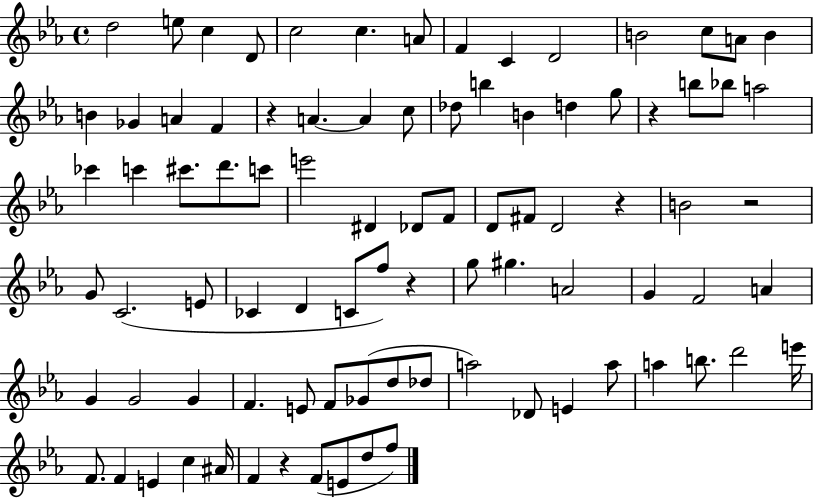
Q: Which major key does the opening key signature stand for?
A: Eb major